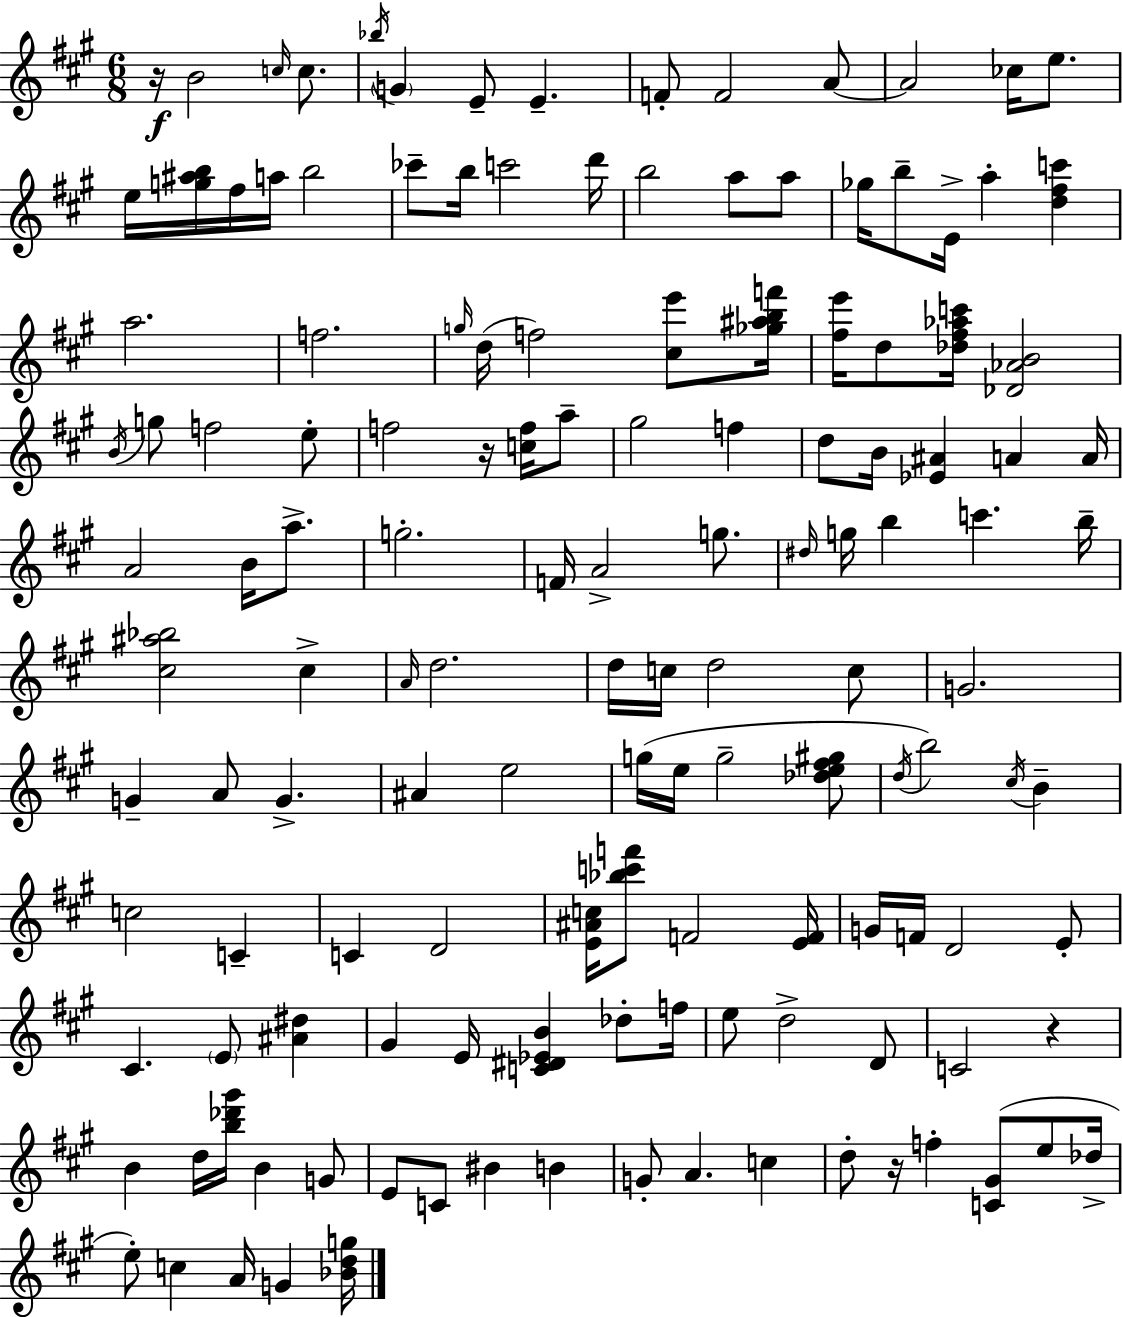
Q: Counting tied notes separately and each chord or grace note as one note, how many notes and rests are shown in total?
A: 139